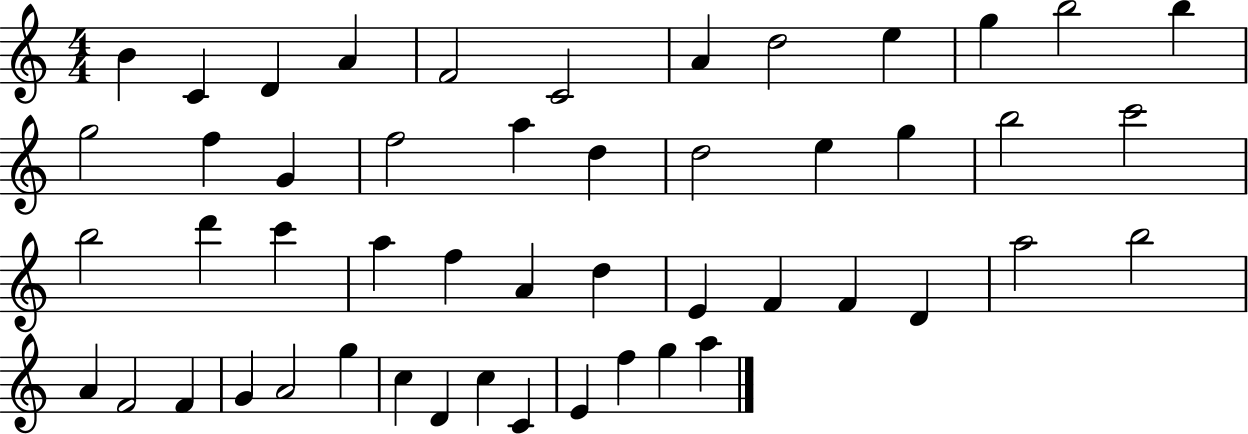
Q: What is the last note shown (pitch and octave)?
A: A5